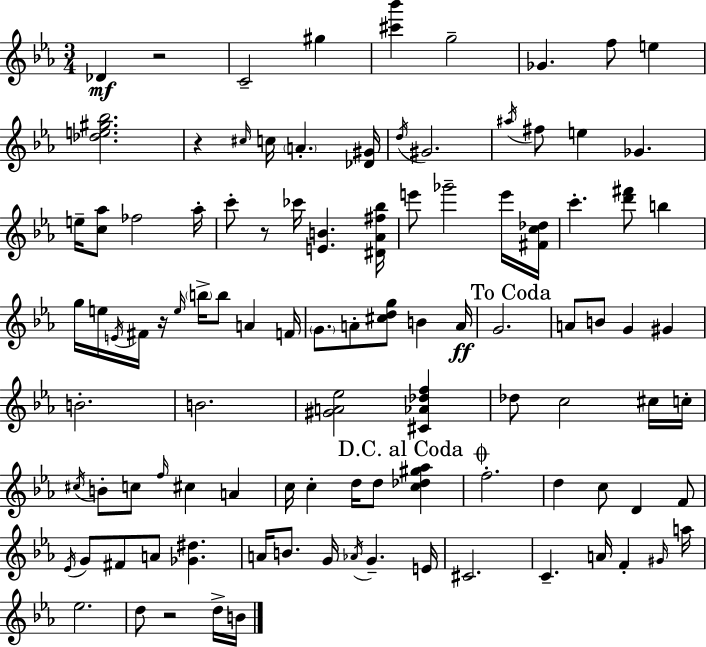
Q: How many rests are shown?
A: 5